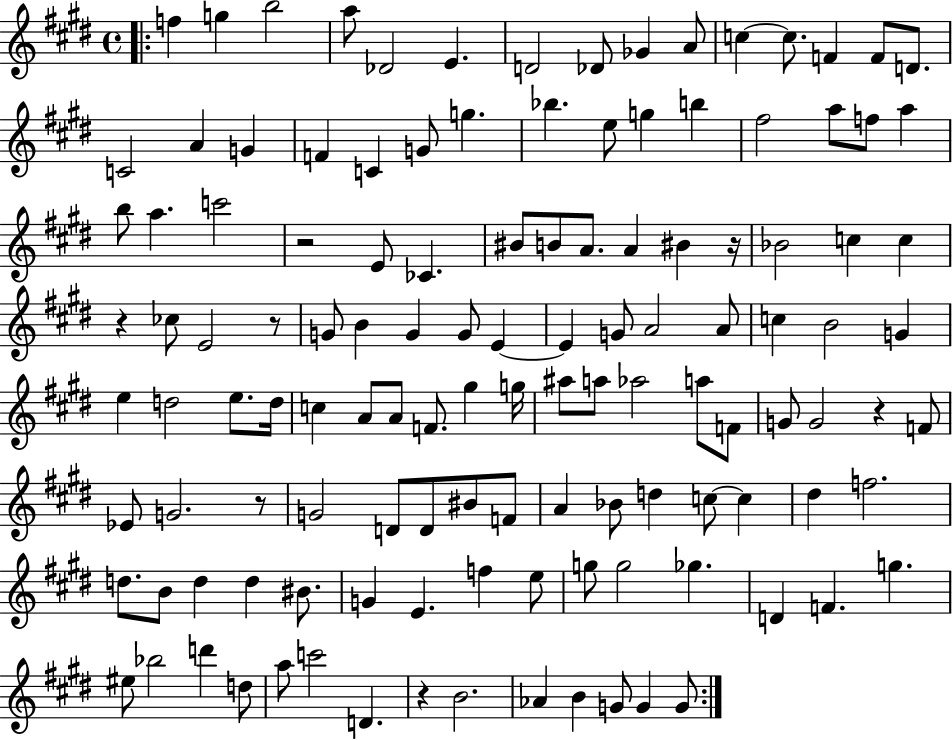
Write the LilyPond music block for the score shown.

{
  \clef treble
  \time 4/4
  \defaultTimeSignature
  \key e \major
  \repeat volta 2 { \bar ".|:" f''4 g''4 b''2 | a''8 des'2 e'4. | d'2 des'8 ges'4 a'8 | c''4~ c''8. f'4 f'8 d'8. | \break c'2 a'4 g'4 | f'4 c'4 g'8 g''4. | bes''4. e''8 g''4 b''4 | fis''2 a''8 f''8 a''4 | \break b''8 a''4. c'''2 | r2 e'8 ces'4. | bis'8 b'8 a'8. a'4 bis'4 r16 | bes'2 c''4 c''4 | \break r4 ces''8 e'2 r8 | g'8 b'4 g'4 g'8 e'4~ | e'4 g'8 a'2 a'8 | c''4 b'2 g'4 | \break e''4 d''2 e''8. d''16 | c''4 a'8 a'8 f'8. gis''4 g''16 | ais''8 a''8 aes''2 a''8 f'8 | g'8 g'2 r4 f'8 | \break ees'8 g'2. r8 | g'2 d'8 d'8 bis'8 f'8 | a'4 bes'8 d''4 c''8~ c''4 | dis''4 f''2. | \break d''8. b'8 d''4 d''4 bis'8. | g'4 e'4. f''4 e''8 | g''8 g''2 ges''4. | d'4 f'4. g''4. | \break eis''8 bes''2 d'''4 d''8 | a''8 c'''2 d'4. | r4 b'2. | aes'4 b'4 g'8 g'4 g'8 | \break }
}